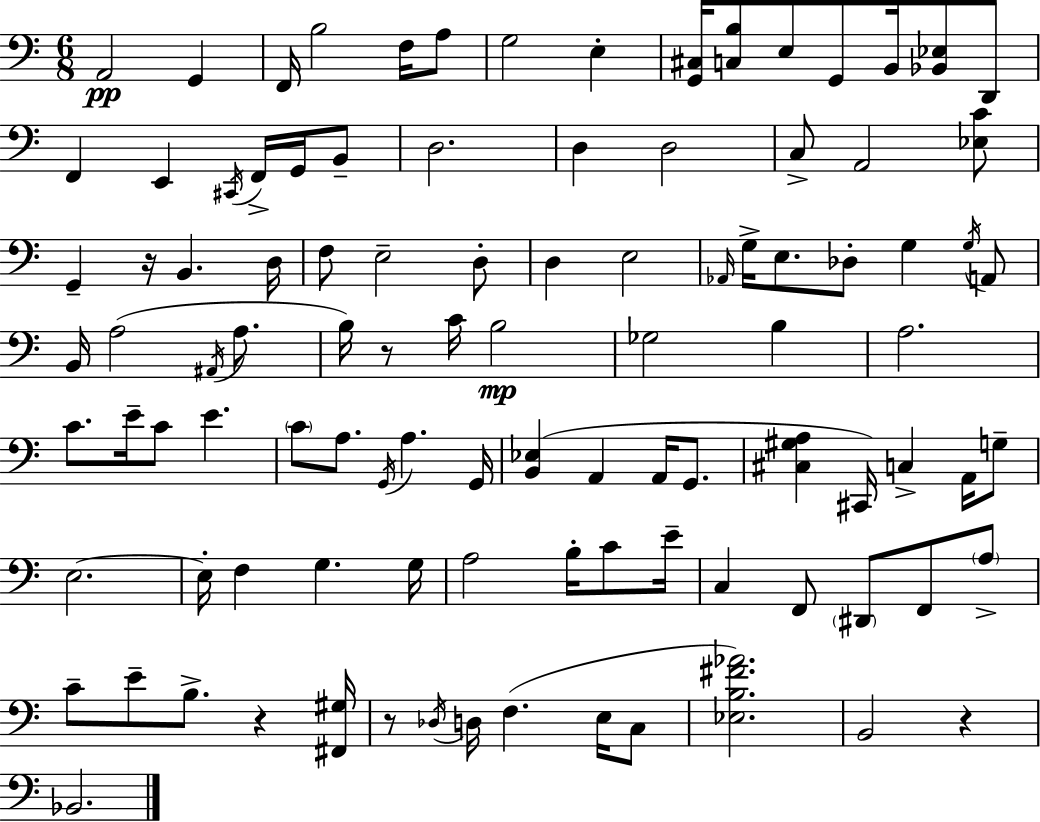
{
  \clef bass
  \numericTimeSignature
  \time 6/8
  \key c \major
  a,2\pp g,4 | f,16 b2 f16 a8 | g2 e4-. | <g, cis>16 <c b>8 e8 g,8 b,16 <bes, ees>8 d,8 | \break f,4 e,4 \acciaccatura { cis,16 } f,16-> g,16 b,8-- | d2. | d4 d2 | c8-> a,2 <ees c'>8 | \break g,4-- r16 b,4. d16 | f8 e2-- d8-. | d4 e2 | \grace { aes,16 } g16-> e8. des8-. g4 \acciaccatura { g16 } a,8 | \break b,16 a2( \acciaccatura { ais,16 } a8. | b16) r8 c'16 b2\mp | ges2 b4 | a2. | \break c'8. e'16-- c'8 e'4. | \parenthesize c'8 a8. \acciaccatura { g,16 } a4. g,16 | <b, ees>4( a,4 a,16 g,8. | <cis gis a>4 cis,16) c4-> a,16 g8-- | \break e2.~ | e16-. f4 g4. g16 | a2 b16-. c'8 e'16-- | c4 f,8 \parenthesize dis,8 f,8 \parenthesize a8-> | \break c'8-- e'8-- b8.-> r4 <fis, gis>16 | r8 \acciaccatura { des16 } d16 f4.( e16 c8 | <ees b fis' aes'>2.) | b,2 r4 | \break bes,2. | \bar "|."
}